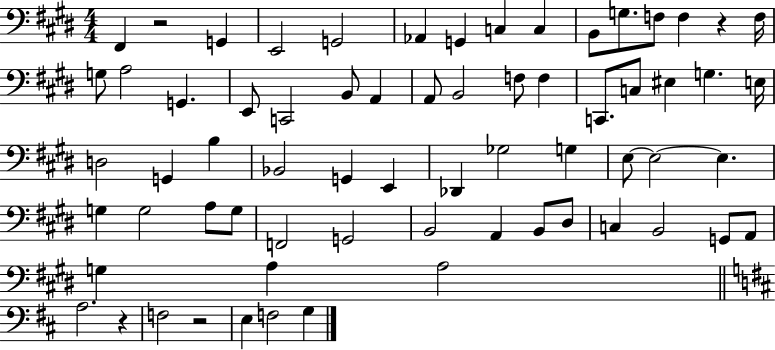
{
  \clef bass
  \numericTimeSignature
  \time 4/4
  \key e \major
  fis,4 r2 g,4 | e,2 g,2 | aes,4 g,4 c4 c4 | b,8 g8. f8 f4 r4 f16 | \break g8 a2 g,4. | e,8 c,2 b,8 a,4 | a,8 b,2 f8 f4 | c,8. c8 eis4 g4. e16 | \break d2 g,4 b4 | bes,2 g,4 e,4 | des,4 ges2 g4 | e8~ e2~ e4. | \break g4 g2 a8 g8 | f,2 g,2 | b,2 a,4 b,8 dis8 | c4 b,2 g,8 a,8 | \break g4 a4 a2 | \bar "||" \break \key d \major a2. r4 | f2 r2 | e4 f2 g4 | \bar "|."
}